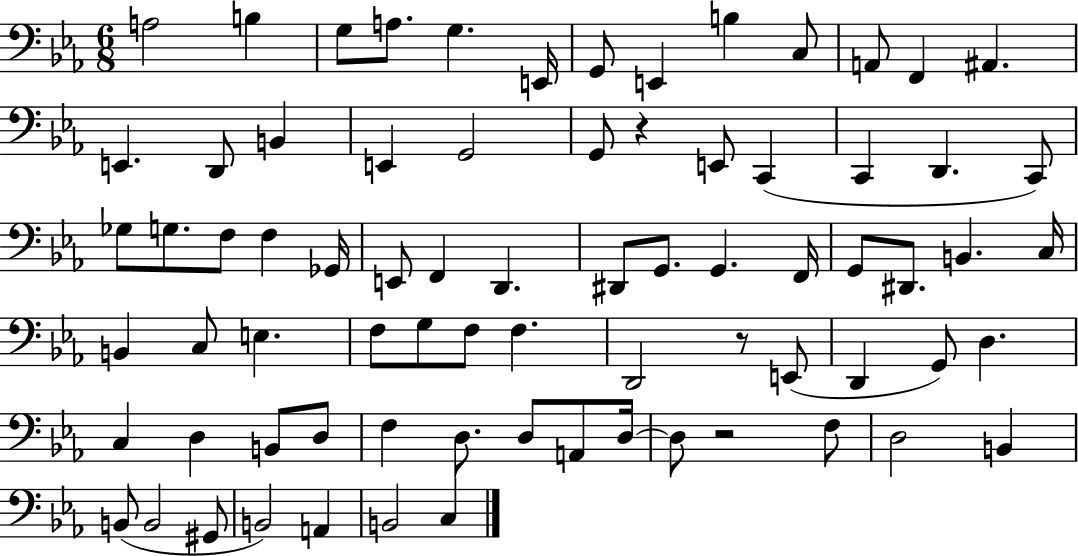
X:1
T:
M:6/8
L:1/8
K:Eb clef=bass
=A,4 =B,2 | G, =A,3/2 G,3 =E,,/2 | G,, =E,,2 =B,2 C, | =A,, F,,2 ^A,,3 |
=E,,3 D,, =B,,2 | =E,,2 G,,4 | G,, z2 =E,, (C,,2 | C,,2 D,,3 C,,) |
_G, =G,3/2 F, F,2 _G,,/2 | =E,, F,,2 D,,3 | ^D,, G,,3/2 G,,3 F,,/2 | G,, ^D,,3/2 =B,,3 C,/2 |
=B,,2 C, =E,3 | F, G, F, F,3 | D,,4 z (=E,, | D,,2 G,,) D,3 |
C,2 D,2 =B,, D, | F,2 D,3/2 D, =A,, D,/2- | D, z4 F, | D,4 =B,,2 |
(=B,, =B,,4 ^G,, | =B,,4) =A,,2 | =B,,4 C,2 |]